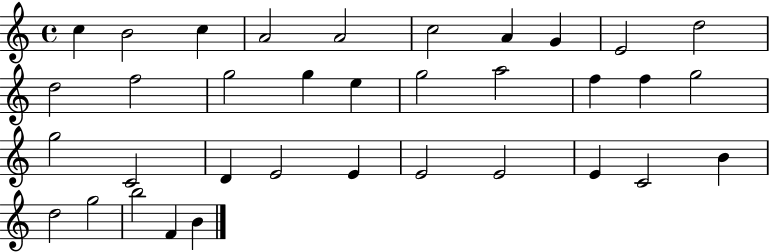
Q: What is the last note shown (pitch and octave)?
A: B4